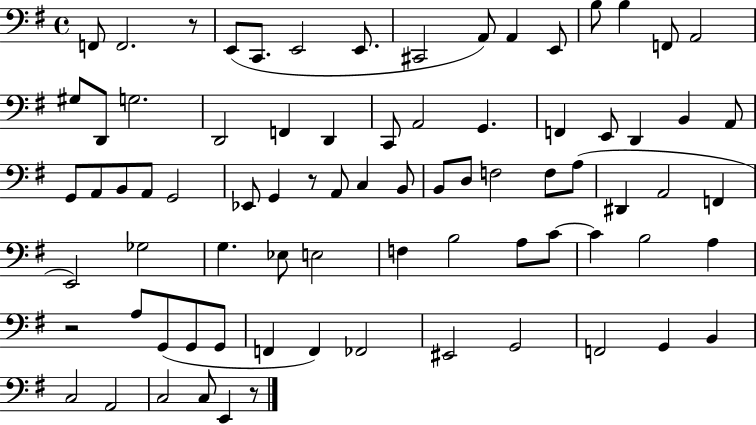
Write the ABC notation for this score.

X:1
T:
M:C
L:1/8
K:G clef=bass
=F,, =F,,6 z | (E,, C,,3/2 E,,4 E,,3/2 | ^C,,4 A,,) A,,2 E,, | B, B,2 =F,, A,,4 |
^G, D,, =G,6 | D,,4 =F,,2 D,,2 | C,, A,,4 G,,3 | =F,,2 E,, D,,2 B,,2 A,, |
G,, A,, B,, A,, G,,4 | _E,, G,,2 z A,, C,2 B,, | B,, D, =F,4 =F, (A, | ^D,,2 A,,4 =F,,2 |
E,,4) _G,4 | G,3 _E, =E,4 | =F,2 B,4 A, C- | C2 B,4 A,2 |
z4 A, (G,, G,, G,, | =F,,2 =F,,2) _F,,4 | ^E,,4 G,,4 | =F,,4 G,,2 B,,2 |
C,4 A,,4 | C,4 C, E,,2 z |]